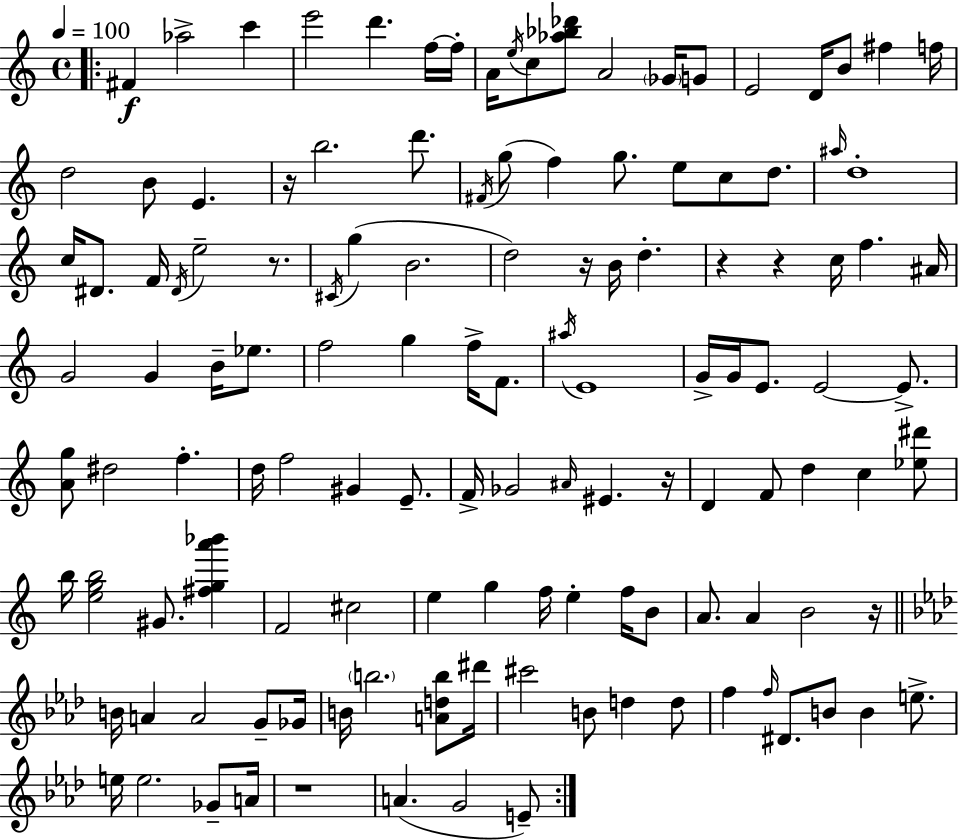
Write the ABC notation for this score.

X:1
T:
M:C
L:1/8
Q:1/4=100
K:C
|: !f!^F2 !accent!_a4 c'2 | e'4 d'3 f/2- .f/2 | A/2 {/e/2} c [_a_b_d'] =A4 _G/2 =G | E4 D/2 B ^f2 =f/2 |
d4 B E3 | z/2 b6 d'3/2 | {/^F/2} (g =f2) g3/2 e c d3/2 | {^a/2} .d8 |
c/2 ^D3/2 F/2 {/^D/2} !tenuto!e4 z3/2 | {/^C/2} (g2 B6 | d4) z/2 B/2 .d3 | z2 z2 c/2 f3 ^A/2 |
G4 G2 !tenuto!B/2 _e3/2 | f4 g2 !accent!f/2 F3/2 | {/^a/2} E8 | !accent!G/2 G/2 E3/2 E4- !accent!E3/2 |
[Ag] ^d4 .f3 | d/2 f4 ^G2 !tenuto!E3/2 | !accent!F/2 _G4 {^A/2} ^E3 z/2 | D2 F d2 c2 [_e^d'] |
b/2 [egb]4 ^G3/2 [^f=ga'_b']2 | F4 ^c4 | e2 g2 f/2 .e2 f/2 B | A3/2 A2 B4 z/2 ||
K:Ab
=B/2 =A2 =A4 !tenuto!G _G/2 | =B/2 =b6 [=A=d=b] ^d'/2 | ^c'4 =B =d2 =d | f2 {f/2} ^D3/2 =B =B2 !accent!=e3/2 |
=e/2 =e6 !tenuto!_G =A/2 | z8 | (=A3 G4 !tenuto!=E) :|